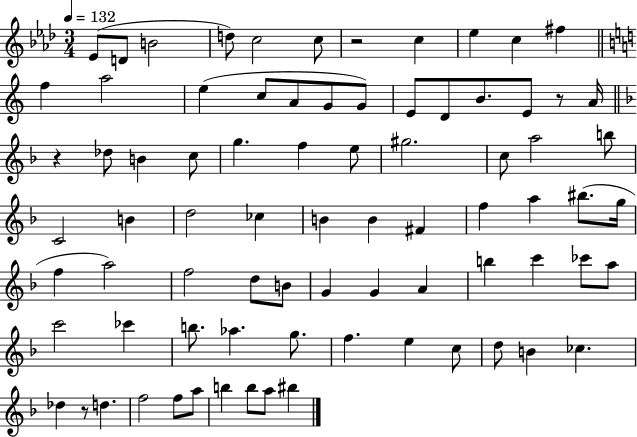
{
  \clef treble
  \numericTimeSignature
  \time 3/4
  \key aes \major
  \tempo 4 = 132
  ees'8( d'8 b'2 | d''8) c''2 c''8 | r2 c''4 | ees''4 c''4 fis''4 | \break \bar "||" \break \key c \major f''4 a''2 | e''4( c''8 a'8 g'8 g'8) | e'8 d'8 b'8. e'8 r8 a'16 | \bar "||" \break \key f \major r4 des''8 b'4 c''8 | g''4. f''4 e''8 | gis''2. | c''8 a''2 b''8 | \break c'2 b'4 | d''2 ces''4 | b'4 b'4 fis'4 | f''4 a''4 bis''8.( g''16 | \break f''4 a''2) | f''2 d''8 b'8 | g'4 g'4 a'4 | b''4 c'''4 ces'''8 a''8 | \break c'''2 ces'''4 | b''8. aes''4. g''8. | f''4. e''4 c''8 | d''8 b'4 ces''4. | \break des''4 r8 d''4. | f''2 f''8 a''8 | b''4 b''8 a''8 bis''4 | \bar "|."
}